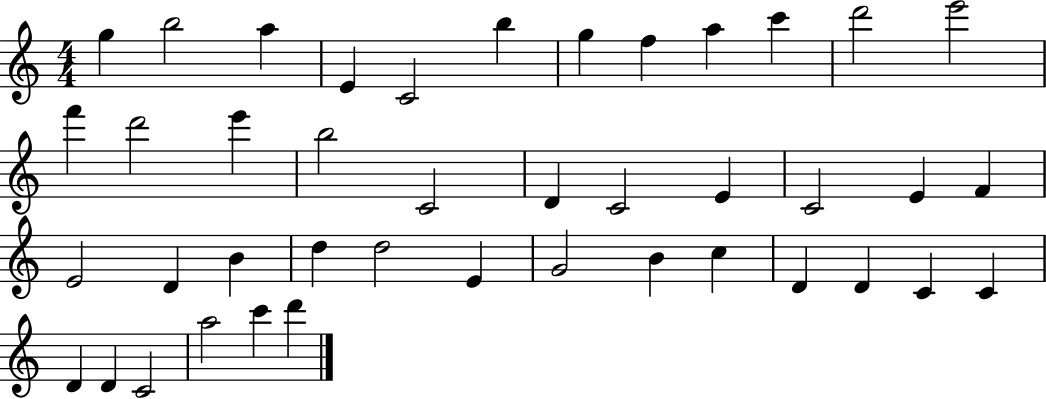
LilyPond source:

{
  \clef treble
  \numericTimeSignature
  \time 4/4
  \key c \major
  g''4 b''2 a''4 | e'4 c'2 b''4 | g''4 f''4 a''4 c'''4 | d'''2 e'''2 | \break f'''4 d'''2 e'''4 | b''2 c'2 | d'4 c'2 e'4 | c'2 e'4 f'4 | \break e'2 d'4 b'4 | d''4 d''2 e'4 | g'2 b'4 c''4 | d'4 d'4 c'4 c'4 | \break d'4 d'4 c'2 | a''2 c'''4 d'''4 | \bar "|."
}